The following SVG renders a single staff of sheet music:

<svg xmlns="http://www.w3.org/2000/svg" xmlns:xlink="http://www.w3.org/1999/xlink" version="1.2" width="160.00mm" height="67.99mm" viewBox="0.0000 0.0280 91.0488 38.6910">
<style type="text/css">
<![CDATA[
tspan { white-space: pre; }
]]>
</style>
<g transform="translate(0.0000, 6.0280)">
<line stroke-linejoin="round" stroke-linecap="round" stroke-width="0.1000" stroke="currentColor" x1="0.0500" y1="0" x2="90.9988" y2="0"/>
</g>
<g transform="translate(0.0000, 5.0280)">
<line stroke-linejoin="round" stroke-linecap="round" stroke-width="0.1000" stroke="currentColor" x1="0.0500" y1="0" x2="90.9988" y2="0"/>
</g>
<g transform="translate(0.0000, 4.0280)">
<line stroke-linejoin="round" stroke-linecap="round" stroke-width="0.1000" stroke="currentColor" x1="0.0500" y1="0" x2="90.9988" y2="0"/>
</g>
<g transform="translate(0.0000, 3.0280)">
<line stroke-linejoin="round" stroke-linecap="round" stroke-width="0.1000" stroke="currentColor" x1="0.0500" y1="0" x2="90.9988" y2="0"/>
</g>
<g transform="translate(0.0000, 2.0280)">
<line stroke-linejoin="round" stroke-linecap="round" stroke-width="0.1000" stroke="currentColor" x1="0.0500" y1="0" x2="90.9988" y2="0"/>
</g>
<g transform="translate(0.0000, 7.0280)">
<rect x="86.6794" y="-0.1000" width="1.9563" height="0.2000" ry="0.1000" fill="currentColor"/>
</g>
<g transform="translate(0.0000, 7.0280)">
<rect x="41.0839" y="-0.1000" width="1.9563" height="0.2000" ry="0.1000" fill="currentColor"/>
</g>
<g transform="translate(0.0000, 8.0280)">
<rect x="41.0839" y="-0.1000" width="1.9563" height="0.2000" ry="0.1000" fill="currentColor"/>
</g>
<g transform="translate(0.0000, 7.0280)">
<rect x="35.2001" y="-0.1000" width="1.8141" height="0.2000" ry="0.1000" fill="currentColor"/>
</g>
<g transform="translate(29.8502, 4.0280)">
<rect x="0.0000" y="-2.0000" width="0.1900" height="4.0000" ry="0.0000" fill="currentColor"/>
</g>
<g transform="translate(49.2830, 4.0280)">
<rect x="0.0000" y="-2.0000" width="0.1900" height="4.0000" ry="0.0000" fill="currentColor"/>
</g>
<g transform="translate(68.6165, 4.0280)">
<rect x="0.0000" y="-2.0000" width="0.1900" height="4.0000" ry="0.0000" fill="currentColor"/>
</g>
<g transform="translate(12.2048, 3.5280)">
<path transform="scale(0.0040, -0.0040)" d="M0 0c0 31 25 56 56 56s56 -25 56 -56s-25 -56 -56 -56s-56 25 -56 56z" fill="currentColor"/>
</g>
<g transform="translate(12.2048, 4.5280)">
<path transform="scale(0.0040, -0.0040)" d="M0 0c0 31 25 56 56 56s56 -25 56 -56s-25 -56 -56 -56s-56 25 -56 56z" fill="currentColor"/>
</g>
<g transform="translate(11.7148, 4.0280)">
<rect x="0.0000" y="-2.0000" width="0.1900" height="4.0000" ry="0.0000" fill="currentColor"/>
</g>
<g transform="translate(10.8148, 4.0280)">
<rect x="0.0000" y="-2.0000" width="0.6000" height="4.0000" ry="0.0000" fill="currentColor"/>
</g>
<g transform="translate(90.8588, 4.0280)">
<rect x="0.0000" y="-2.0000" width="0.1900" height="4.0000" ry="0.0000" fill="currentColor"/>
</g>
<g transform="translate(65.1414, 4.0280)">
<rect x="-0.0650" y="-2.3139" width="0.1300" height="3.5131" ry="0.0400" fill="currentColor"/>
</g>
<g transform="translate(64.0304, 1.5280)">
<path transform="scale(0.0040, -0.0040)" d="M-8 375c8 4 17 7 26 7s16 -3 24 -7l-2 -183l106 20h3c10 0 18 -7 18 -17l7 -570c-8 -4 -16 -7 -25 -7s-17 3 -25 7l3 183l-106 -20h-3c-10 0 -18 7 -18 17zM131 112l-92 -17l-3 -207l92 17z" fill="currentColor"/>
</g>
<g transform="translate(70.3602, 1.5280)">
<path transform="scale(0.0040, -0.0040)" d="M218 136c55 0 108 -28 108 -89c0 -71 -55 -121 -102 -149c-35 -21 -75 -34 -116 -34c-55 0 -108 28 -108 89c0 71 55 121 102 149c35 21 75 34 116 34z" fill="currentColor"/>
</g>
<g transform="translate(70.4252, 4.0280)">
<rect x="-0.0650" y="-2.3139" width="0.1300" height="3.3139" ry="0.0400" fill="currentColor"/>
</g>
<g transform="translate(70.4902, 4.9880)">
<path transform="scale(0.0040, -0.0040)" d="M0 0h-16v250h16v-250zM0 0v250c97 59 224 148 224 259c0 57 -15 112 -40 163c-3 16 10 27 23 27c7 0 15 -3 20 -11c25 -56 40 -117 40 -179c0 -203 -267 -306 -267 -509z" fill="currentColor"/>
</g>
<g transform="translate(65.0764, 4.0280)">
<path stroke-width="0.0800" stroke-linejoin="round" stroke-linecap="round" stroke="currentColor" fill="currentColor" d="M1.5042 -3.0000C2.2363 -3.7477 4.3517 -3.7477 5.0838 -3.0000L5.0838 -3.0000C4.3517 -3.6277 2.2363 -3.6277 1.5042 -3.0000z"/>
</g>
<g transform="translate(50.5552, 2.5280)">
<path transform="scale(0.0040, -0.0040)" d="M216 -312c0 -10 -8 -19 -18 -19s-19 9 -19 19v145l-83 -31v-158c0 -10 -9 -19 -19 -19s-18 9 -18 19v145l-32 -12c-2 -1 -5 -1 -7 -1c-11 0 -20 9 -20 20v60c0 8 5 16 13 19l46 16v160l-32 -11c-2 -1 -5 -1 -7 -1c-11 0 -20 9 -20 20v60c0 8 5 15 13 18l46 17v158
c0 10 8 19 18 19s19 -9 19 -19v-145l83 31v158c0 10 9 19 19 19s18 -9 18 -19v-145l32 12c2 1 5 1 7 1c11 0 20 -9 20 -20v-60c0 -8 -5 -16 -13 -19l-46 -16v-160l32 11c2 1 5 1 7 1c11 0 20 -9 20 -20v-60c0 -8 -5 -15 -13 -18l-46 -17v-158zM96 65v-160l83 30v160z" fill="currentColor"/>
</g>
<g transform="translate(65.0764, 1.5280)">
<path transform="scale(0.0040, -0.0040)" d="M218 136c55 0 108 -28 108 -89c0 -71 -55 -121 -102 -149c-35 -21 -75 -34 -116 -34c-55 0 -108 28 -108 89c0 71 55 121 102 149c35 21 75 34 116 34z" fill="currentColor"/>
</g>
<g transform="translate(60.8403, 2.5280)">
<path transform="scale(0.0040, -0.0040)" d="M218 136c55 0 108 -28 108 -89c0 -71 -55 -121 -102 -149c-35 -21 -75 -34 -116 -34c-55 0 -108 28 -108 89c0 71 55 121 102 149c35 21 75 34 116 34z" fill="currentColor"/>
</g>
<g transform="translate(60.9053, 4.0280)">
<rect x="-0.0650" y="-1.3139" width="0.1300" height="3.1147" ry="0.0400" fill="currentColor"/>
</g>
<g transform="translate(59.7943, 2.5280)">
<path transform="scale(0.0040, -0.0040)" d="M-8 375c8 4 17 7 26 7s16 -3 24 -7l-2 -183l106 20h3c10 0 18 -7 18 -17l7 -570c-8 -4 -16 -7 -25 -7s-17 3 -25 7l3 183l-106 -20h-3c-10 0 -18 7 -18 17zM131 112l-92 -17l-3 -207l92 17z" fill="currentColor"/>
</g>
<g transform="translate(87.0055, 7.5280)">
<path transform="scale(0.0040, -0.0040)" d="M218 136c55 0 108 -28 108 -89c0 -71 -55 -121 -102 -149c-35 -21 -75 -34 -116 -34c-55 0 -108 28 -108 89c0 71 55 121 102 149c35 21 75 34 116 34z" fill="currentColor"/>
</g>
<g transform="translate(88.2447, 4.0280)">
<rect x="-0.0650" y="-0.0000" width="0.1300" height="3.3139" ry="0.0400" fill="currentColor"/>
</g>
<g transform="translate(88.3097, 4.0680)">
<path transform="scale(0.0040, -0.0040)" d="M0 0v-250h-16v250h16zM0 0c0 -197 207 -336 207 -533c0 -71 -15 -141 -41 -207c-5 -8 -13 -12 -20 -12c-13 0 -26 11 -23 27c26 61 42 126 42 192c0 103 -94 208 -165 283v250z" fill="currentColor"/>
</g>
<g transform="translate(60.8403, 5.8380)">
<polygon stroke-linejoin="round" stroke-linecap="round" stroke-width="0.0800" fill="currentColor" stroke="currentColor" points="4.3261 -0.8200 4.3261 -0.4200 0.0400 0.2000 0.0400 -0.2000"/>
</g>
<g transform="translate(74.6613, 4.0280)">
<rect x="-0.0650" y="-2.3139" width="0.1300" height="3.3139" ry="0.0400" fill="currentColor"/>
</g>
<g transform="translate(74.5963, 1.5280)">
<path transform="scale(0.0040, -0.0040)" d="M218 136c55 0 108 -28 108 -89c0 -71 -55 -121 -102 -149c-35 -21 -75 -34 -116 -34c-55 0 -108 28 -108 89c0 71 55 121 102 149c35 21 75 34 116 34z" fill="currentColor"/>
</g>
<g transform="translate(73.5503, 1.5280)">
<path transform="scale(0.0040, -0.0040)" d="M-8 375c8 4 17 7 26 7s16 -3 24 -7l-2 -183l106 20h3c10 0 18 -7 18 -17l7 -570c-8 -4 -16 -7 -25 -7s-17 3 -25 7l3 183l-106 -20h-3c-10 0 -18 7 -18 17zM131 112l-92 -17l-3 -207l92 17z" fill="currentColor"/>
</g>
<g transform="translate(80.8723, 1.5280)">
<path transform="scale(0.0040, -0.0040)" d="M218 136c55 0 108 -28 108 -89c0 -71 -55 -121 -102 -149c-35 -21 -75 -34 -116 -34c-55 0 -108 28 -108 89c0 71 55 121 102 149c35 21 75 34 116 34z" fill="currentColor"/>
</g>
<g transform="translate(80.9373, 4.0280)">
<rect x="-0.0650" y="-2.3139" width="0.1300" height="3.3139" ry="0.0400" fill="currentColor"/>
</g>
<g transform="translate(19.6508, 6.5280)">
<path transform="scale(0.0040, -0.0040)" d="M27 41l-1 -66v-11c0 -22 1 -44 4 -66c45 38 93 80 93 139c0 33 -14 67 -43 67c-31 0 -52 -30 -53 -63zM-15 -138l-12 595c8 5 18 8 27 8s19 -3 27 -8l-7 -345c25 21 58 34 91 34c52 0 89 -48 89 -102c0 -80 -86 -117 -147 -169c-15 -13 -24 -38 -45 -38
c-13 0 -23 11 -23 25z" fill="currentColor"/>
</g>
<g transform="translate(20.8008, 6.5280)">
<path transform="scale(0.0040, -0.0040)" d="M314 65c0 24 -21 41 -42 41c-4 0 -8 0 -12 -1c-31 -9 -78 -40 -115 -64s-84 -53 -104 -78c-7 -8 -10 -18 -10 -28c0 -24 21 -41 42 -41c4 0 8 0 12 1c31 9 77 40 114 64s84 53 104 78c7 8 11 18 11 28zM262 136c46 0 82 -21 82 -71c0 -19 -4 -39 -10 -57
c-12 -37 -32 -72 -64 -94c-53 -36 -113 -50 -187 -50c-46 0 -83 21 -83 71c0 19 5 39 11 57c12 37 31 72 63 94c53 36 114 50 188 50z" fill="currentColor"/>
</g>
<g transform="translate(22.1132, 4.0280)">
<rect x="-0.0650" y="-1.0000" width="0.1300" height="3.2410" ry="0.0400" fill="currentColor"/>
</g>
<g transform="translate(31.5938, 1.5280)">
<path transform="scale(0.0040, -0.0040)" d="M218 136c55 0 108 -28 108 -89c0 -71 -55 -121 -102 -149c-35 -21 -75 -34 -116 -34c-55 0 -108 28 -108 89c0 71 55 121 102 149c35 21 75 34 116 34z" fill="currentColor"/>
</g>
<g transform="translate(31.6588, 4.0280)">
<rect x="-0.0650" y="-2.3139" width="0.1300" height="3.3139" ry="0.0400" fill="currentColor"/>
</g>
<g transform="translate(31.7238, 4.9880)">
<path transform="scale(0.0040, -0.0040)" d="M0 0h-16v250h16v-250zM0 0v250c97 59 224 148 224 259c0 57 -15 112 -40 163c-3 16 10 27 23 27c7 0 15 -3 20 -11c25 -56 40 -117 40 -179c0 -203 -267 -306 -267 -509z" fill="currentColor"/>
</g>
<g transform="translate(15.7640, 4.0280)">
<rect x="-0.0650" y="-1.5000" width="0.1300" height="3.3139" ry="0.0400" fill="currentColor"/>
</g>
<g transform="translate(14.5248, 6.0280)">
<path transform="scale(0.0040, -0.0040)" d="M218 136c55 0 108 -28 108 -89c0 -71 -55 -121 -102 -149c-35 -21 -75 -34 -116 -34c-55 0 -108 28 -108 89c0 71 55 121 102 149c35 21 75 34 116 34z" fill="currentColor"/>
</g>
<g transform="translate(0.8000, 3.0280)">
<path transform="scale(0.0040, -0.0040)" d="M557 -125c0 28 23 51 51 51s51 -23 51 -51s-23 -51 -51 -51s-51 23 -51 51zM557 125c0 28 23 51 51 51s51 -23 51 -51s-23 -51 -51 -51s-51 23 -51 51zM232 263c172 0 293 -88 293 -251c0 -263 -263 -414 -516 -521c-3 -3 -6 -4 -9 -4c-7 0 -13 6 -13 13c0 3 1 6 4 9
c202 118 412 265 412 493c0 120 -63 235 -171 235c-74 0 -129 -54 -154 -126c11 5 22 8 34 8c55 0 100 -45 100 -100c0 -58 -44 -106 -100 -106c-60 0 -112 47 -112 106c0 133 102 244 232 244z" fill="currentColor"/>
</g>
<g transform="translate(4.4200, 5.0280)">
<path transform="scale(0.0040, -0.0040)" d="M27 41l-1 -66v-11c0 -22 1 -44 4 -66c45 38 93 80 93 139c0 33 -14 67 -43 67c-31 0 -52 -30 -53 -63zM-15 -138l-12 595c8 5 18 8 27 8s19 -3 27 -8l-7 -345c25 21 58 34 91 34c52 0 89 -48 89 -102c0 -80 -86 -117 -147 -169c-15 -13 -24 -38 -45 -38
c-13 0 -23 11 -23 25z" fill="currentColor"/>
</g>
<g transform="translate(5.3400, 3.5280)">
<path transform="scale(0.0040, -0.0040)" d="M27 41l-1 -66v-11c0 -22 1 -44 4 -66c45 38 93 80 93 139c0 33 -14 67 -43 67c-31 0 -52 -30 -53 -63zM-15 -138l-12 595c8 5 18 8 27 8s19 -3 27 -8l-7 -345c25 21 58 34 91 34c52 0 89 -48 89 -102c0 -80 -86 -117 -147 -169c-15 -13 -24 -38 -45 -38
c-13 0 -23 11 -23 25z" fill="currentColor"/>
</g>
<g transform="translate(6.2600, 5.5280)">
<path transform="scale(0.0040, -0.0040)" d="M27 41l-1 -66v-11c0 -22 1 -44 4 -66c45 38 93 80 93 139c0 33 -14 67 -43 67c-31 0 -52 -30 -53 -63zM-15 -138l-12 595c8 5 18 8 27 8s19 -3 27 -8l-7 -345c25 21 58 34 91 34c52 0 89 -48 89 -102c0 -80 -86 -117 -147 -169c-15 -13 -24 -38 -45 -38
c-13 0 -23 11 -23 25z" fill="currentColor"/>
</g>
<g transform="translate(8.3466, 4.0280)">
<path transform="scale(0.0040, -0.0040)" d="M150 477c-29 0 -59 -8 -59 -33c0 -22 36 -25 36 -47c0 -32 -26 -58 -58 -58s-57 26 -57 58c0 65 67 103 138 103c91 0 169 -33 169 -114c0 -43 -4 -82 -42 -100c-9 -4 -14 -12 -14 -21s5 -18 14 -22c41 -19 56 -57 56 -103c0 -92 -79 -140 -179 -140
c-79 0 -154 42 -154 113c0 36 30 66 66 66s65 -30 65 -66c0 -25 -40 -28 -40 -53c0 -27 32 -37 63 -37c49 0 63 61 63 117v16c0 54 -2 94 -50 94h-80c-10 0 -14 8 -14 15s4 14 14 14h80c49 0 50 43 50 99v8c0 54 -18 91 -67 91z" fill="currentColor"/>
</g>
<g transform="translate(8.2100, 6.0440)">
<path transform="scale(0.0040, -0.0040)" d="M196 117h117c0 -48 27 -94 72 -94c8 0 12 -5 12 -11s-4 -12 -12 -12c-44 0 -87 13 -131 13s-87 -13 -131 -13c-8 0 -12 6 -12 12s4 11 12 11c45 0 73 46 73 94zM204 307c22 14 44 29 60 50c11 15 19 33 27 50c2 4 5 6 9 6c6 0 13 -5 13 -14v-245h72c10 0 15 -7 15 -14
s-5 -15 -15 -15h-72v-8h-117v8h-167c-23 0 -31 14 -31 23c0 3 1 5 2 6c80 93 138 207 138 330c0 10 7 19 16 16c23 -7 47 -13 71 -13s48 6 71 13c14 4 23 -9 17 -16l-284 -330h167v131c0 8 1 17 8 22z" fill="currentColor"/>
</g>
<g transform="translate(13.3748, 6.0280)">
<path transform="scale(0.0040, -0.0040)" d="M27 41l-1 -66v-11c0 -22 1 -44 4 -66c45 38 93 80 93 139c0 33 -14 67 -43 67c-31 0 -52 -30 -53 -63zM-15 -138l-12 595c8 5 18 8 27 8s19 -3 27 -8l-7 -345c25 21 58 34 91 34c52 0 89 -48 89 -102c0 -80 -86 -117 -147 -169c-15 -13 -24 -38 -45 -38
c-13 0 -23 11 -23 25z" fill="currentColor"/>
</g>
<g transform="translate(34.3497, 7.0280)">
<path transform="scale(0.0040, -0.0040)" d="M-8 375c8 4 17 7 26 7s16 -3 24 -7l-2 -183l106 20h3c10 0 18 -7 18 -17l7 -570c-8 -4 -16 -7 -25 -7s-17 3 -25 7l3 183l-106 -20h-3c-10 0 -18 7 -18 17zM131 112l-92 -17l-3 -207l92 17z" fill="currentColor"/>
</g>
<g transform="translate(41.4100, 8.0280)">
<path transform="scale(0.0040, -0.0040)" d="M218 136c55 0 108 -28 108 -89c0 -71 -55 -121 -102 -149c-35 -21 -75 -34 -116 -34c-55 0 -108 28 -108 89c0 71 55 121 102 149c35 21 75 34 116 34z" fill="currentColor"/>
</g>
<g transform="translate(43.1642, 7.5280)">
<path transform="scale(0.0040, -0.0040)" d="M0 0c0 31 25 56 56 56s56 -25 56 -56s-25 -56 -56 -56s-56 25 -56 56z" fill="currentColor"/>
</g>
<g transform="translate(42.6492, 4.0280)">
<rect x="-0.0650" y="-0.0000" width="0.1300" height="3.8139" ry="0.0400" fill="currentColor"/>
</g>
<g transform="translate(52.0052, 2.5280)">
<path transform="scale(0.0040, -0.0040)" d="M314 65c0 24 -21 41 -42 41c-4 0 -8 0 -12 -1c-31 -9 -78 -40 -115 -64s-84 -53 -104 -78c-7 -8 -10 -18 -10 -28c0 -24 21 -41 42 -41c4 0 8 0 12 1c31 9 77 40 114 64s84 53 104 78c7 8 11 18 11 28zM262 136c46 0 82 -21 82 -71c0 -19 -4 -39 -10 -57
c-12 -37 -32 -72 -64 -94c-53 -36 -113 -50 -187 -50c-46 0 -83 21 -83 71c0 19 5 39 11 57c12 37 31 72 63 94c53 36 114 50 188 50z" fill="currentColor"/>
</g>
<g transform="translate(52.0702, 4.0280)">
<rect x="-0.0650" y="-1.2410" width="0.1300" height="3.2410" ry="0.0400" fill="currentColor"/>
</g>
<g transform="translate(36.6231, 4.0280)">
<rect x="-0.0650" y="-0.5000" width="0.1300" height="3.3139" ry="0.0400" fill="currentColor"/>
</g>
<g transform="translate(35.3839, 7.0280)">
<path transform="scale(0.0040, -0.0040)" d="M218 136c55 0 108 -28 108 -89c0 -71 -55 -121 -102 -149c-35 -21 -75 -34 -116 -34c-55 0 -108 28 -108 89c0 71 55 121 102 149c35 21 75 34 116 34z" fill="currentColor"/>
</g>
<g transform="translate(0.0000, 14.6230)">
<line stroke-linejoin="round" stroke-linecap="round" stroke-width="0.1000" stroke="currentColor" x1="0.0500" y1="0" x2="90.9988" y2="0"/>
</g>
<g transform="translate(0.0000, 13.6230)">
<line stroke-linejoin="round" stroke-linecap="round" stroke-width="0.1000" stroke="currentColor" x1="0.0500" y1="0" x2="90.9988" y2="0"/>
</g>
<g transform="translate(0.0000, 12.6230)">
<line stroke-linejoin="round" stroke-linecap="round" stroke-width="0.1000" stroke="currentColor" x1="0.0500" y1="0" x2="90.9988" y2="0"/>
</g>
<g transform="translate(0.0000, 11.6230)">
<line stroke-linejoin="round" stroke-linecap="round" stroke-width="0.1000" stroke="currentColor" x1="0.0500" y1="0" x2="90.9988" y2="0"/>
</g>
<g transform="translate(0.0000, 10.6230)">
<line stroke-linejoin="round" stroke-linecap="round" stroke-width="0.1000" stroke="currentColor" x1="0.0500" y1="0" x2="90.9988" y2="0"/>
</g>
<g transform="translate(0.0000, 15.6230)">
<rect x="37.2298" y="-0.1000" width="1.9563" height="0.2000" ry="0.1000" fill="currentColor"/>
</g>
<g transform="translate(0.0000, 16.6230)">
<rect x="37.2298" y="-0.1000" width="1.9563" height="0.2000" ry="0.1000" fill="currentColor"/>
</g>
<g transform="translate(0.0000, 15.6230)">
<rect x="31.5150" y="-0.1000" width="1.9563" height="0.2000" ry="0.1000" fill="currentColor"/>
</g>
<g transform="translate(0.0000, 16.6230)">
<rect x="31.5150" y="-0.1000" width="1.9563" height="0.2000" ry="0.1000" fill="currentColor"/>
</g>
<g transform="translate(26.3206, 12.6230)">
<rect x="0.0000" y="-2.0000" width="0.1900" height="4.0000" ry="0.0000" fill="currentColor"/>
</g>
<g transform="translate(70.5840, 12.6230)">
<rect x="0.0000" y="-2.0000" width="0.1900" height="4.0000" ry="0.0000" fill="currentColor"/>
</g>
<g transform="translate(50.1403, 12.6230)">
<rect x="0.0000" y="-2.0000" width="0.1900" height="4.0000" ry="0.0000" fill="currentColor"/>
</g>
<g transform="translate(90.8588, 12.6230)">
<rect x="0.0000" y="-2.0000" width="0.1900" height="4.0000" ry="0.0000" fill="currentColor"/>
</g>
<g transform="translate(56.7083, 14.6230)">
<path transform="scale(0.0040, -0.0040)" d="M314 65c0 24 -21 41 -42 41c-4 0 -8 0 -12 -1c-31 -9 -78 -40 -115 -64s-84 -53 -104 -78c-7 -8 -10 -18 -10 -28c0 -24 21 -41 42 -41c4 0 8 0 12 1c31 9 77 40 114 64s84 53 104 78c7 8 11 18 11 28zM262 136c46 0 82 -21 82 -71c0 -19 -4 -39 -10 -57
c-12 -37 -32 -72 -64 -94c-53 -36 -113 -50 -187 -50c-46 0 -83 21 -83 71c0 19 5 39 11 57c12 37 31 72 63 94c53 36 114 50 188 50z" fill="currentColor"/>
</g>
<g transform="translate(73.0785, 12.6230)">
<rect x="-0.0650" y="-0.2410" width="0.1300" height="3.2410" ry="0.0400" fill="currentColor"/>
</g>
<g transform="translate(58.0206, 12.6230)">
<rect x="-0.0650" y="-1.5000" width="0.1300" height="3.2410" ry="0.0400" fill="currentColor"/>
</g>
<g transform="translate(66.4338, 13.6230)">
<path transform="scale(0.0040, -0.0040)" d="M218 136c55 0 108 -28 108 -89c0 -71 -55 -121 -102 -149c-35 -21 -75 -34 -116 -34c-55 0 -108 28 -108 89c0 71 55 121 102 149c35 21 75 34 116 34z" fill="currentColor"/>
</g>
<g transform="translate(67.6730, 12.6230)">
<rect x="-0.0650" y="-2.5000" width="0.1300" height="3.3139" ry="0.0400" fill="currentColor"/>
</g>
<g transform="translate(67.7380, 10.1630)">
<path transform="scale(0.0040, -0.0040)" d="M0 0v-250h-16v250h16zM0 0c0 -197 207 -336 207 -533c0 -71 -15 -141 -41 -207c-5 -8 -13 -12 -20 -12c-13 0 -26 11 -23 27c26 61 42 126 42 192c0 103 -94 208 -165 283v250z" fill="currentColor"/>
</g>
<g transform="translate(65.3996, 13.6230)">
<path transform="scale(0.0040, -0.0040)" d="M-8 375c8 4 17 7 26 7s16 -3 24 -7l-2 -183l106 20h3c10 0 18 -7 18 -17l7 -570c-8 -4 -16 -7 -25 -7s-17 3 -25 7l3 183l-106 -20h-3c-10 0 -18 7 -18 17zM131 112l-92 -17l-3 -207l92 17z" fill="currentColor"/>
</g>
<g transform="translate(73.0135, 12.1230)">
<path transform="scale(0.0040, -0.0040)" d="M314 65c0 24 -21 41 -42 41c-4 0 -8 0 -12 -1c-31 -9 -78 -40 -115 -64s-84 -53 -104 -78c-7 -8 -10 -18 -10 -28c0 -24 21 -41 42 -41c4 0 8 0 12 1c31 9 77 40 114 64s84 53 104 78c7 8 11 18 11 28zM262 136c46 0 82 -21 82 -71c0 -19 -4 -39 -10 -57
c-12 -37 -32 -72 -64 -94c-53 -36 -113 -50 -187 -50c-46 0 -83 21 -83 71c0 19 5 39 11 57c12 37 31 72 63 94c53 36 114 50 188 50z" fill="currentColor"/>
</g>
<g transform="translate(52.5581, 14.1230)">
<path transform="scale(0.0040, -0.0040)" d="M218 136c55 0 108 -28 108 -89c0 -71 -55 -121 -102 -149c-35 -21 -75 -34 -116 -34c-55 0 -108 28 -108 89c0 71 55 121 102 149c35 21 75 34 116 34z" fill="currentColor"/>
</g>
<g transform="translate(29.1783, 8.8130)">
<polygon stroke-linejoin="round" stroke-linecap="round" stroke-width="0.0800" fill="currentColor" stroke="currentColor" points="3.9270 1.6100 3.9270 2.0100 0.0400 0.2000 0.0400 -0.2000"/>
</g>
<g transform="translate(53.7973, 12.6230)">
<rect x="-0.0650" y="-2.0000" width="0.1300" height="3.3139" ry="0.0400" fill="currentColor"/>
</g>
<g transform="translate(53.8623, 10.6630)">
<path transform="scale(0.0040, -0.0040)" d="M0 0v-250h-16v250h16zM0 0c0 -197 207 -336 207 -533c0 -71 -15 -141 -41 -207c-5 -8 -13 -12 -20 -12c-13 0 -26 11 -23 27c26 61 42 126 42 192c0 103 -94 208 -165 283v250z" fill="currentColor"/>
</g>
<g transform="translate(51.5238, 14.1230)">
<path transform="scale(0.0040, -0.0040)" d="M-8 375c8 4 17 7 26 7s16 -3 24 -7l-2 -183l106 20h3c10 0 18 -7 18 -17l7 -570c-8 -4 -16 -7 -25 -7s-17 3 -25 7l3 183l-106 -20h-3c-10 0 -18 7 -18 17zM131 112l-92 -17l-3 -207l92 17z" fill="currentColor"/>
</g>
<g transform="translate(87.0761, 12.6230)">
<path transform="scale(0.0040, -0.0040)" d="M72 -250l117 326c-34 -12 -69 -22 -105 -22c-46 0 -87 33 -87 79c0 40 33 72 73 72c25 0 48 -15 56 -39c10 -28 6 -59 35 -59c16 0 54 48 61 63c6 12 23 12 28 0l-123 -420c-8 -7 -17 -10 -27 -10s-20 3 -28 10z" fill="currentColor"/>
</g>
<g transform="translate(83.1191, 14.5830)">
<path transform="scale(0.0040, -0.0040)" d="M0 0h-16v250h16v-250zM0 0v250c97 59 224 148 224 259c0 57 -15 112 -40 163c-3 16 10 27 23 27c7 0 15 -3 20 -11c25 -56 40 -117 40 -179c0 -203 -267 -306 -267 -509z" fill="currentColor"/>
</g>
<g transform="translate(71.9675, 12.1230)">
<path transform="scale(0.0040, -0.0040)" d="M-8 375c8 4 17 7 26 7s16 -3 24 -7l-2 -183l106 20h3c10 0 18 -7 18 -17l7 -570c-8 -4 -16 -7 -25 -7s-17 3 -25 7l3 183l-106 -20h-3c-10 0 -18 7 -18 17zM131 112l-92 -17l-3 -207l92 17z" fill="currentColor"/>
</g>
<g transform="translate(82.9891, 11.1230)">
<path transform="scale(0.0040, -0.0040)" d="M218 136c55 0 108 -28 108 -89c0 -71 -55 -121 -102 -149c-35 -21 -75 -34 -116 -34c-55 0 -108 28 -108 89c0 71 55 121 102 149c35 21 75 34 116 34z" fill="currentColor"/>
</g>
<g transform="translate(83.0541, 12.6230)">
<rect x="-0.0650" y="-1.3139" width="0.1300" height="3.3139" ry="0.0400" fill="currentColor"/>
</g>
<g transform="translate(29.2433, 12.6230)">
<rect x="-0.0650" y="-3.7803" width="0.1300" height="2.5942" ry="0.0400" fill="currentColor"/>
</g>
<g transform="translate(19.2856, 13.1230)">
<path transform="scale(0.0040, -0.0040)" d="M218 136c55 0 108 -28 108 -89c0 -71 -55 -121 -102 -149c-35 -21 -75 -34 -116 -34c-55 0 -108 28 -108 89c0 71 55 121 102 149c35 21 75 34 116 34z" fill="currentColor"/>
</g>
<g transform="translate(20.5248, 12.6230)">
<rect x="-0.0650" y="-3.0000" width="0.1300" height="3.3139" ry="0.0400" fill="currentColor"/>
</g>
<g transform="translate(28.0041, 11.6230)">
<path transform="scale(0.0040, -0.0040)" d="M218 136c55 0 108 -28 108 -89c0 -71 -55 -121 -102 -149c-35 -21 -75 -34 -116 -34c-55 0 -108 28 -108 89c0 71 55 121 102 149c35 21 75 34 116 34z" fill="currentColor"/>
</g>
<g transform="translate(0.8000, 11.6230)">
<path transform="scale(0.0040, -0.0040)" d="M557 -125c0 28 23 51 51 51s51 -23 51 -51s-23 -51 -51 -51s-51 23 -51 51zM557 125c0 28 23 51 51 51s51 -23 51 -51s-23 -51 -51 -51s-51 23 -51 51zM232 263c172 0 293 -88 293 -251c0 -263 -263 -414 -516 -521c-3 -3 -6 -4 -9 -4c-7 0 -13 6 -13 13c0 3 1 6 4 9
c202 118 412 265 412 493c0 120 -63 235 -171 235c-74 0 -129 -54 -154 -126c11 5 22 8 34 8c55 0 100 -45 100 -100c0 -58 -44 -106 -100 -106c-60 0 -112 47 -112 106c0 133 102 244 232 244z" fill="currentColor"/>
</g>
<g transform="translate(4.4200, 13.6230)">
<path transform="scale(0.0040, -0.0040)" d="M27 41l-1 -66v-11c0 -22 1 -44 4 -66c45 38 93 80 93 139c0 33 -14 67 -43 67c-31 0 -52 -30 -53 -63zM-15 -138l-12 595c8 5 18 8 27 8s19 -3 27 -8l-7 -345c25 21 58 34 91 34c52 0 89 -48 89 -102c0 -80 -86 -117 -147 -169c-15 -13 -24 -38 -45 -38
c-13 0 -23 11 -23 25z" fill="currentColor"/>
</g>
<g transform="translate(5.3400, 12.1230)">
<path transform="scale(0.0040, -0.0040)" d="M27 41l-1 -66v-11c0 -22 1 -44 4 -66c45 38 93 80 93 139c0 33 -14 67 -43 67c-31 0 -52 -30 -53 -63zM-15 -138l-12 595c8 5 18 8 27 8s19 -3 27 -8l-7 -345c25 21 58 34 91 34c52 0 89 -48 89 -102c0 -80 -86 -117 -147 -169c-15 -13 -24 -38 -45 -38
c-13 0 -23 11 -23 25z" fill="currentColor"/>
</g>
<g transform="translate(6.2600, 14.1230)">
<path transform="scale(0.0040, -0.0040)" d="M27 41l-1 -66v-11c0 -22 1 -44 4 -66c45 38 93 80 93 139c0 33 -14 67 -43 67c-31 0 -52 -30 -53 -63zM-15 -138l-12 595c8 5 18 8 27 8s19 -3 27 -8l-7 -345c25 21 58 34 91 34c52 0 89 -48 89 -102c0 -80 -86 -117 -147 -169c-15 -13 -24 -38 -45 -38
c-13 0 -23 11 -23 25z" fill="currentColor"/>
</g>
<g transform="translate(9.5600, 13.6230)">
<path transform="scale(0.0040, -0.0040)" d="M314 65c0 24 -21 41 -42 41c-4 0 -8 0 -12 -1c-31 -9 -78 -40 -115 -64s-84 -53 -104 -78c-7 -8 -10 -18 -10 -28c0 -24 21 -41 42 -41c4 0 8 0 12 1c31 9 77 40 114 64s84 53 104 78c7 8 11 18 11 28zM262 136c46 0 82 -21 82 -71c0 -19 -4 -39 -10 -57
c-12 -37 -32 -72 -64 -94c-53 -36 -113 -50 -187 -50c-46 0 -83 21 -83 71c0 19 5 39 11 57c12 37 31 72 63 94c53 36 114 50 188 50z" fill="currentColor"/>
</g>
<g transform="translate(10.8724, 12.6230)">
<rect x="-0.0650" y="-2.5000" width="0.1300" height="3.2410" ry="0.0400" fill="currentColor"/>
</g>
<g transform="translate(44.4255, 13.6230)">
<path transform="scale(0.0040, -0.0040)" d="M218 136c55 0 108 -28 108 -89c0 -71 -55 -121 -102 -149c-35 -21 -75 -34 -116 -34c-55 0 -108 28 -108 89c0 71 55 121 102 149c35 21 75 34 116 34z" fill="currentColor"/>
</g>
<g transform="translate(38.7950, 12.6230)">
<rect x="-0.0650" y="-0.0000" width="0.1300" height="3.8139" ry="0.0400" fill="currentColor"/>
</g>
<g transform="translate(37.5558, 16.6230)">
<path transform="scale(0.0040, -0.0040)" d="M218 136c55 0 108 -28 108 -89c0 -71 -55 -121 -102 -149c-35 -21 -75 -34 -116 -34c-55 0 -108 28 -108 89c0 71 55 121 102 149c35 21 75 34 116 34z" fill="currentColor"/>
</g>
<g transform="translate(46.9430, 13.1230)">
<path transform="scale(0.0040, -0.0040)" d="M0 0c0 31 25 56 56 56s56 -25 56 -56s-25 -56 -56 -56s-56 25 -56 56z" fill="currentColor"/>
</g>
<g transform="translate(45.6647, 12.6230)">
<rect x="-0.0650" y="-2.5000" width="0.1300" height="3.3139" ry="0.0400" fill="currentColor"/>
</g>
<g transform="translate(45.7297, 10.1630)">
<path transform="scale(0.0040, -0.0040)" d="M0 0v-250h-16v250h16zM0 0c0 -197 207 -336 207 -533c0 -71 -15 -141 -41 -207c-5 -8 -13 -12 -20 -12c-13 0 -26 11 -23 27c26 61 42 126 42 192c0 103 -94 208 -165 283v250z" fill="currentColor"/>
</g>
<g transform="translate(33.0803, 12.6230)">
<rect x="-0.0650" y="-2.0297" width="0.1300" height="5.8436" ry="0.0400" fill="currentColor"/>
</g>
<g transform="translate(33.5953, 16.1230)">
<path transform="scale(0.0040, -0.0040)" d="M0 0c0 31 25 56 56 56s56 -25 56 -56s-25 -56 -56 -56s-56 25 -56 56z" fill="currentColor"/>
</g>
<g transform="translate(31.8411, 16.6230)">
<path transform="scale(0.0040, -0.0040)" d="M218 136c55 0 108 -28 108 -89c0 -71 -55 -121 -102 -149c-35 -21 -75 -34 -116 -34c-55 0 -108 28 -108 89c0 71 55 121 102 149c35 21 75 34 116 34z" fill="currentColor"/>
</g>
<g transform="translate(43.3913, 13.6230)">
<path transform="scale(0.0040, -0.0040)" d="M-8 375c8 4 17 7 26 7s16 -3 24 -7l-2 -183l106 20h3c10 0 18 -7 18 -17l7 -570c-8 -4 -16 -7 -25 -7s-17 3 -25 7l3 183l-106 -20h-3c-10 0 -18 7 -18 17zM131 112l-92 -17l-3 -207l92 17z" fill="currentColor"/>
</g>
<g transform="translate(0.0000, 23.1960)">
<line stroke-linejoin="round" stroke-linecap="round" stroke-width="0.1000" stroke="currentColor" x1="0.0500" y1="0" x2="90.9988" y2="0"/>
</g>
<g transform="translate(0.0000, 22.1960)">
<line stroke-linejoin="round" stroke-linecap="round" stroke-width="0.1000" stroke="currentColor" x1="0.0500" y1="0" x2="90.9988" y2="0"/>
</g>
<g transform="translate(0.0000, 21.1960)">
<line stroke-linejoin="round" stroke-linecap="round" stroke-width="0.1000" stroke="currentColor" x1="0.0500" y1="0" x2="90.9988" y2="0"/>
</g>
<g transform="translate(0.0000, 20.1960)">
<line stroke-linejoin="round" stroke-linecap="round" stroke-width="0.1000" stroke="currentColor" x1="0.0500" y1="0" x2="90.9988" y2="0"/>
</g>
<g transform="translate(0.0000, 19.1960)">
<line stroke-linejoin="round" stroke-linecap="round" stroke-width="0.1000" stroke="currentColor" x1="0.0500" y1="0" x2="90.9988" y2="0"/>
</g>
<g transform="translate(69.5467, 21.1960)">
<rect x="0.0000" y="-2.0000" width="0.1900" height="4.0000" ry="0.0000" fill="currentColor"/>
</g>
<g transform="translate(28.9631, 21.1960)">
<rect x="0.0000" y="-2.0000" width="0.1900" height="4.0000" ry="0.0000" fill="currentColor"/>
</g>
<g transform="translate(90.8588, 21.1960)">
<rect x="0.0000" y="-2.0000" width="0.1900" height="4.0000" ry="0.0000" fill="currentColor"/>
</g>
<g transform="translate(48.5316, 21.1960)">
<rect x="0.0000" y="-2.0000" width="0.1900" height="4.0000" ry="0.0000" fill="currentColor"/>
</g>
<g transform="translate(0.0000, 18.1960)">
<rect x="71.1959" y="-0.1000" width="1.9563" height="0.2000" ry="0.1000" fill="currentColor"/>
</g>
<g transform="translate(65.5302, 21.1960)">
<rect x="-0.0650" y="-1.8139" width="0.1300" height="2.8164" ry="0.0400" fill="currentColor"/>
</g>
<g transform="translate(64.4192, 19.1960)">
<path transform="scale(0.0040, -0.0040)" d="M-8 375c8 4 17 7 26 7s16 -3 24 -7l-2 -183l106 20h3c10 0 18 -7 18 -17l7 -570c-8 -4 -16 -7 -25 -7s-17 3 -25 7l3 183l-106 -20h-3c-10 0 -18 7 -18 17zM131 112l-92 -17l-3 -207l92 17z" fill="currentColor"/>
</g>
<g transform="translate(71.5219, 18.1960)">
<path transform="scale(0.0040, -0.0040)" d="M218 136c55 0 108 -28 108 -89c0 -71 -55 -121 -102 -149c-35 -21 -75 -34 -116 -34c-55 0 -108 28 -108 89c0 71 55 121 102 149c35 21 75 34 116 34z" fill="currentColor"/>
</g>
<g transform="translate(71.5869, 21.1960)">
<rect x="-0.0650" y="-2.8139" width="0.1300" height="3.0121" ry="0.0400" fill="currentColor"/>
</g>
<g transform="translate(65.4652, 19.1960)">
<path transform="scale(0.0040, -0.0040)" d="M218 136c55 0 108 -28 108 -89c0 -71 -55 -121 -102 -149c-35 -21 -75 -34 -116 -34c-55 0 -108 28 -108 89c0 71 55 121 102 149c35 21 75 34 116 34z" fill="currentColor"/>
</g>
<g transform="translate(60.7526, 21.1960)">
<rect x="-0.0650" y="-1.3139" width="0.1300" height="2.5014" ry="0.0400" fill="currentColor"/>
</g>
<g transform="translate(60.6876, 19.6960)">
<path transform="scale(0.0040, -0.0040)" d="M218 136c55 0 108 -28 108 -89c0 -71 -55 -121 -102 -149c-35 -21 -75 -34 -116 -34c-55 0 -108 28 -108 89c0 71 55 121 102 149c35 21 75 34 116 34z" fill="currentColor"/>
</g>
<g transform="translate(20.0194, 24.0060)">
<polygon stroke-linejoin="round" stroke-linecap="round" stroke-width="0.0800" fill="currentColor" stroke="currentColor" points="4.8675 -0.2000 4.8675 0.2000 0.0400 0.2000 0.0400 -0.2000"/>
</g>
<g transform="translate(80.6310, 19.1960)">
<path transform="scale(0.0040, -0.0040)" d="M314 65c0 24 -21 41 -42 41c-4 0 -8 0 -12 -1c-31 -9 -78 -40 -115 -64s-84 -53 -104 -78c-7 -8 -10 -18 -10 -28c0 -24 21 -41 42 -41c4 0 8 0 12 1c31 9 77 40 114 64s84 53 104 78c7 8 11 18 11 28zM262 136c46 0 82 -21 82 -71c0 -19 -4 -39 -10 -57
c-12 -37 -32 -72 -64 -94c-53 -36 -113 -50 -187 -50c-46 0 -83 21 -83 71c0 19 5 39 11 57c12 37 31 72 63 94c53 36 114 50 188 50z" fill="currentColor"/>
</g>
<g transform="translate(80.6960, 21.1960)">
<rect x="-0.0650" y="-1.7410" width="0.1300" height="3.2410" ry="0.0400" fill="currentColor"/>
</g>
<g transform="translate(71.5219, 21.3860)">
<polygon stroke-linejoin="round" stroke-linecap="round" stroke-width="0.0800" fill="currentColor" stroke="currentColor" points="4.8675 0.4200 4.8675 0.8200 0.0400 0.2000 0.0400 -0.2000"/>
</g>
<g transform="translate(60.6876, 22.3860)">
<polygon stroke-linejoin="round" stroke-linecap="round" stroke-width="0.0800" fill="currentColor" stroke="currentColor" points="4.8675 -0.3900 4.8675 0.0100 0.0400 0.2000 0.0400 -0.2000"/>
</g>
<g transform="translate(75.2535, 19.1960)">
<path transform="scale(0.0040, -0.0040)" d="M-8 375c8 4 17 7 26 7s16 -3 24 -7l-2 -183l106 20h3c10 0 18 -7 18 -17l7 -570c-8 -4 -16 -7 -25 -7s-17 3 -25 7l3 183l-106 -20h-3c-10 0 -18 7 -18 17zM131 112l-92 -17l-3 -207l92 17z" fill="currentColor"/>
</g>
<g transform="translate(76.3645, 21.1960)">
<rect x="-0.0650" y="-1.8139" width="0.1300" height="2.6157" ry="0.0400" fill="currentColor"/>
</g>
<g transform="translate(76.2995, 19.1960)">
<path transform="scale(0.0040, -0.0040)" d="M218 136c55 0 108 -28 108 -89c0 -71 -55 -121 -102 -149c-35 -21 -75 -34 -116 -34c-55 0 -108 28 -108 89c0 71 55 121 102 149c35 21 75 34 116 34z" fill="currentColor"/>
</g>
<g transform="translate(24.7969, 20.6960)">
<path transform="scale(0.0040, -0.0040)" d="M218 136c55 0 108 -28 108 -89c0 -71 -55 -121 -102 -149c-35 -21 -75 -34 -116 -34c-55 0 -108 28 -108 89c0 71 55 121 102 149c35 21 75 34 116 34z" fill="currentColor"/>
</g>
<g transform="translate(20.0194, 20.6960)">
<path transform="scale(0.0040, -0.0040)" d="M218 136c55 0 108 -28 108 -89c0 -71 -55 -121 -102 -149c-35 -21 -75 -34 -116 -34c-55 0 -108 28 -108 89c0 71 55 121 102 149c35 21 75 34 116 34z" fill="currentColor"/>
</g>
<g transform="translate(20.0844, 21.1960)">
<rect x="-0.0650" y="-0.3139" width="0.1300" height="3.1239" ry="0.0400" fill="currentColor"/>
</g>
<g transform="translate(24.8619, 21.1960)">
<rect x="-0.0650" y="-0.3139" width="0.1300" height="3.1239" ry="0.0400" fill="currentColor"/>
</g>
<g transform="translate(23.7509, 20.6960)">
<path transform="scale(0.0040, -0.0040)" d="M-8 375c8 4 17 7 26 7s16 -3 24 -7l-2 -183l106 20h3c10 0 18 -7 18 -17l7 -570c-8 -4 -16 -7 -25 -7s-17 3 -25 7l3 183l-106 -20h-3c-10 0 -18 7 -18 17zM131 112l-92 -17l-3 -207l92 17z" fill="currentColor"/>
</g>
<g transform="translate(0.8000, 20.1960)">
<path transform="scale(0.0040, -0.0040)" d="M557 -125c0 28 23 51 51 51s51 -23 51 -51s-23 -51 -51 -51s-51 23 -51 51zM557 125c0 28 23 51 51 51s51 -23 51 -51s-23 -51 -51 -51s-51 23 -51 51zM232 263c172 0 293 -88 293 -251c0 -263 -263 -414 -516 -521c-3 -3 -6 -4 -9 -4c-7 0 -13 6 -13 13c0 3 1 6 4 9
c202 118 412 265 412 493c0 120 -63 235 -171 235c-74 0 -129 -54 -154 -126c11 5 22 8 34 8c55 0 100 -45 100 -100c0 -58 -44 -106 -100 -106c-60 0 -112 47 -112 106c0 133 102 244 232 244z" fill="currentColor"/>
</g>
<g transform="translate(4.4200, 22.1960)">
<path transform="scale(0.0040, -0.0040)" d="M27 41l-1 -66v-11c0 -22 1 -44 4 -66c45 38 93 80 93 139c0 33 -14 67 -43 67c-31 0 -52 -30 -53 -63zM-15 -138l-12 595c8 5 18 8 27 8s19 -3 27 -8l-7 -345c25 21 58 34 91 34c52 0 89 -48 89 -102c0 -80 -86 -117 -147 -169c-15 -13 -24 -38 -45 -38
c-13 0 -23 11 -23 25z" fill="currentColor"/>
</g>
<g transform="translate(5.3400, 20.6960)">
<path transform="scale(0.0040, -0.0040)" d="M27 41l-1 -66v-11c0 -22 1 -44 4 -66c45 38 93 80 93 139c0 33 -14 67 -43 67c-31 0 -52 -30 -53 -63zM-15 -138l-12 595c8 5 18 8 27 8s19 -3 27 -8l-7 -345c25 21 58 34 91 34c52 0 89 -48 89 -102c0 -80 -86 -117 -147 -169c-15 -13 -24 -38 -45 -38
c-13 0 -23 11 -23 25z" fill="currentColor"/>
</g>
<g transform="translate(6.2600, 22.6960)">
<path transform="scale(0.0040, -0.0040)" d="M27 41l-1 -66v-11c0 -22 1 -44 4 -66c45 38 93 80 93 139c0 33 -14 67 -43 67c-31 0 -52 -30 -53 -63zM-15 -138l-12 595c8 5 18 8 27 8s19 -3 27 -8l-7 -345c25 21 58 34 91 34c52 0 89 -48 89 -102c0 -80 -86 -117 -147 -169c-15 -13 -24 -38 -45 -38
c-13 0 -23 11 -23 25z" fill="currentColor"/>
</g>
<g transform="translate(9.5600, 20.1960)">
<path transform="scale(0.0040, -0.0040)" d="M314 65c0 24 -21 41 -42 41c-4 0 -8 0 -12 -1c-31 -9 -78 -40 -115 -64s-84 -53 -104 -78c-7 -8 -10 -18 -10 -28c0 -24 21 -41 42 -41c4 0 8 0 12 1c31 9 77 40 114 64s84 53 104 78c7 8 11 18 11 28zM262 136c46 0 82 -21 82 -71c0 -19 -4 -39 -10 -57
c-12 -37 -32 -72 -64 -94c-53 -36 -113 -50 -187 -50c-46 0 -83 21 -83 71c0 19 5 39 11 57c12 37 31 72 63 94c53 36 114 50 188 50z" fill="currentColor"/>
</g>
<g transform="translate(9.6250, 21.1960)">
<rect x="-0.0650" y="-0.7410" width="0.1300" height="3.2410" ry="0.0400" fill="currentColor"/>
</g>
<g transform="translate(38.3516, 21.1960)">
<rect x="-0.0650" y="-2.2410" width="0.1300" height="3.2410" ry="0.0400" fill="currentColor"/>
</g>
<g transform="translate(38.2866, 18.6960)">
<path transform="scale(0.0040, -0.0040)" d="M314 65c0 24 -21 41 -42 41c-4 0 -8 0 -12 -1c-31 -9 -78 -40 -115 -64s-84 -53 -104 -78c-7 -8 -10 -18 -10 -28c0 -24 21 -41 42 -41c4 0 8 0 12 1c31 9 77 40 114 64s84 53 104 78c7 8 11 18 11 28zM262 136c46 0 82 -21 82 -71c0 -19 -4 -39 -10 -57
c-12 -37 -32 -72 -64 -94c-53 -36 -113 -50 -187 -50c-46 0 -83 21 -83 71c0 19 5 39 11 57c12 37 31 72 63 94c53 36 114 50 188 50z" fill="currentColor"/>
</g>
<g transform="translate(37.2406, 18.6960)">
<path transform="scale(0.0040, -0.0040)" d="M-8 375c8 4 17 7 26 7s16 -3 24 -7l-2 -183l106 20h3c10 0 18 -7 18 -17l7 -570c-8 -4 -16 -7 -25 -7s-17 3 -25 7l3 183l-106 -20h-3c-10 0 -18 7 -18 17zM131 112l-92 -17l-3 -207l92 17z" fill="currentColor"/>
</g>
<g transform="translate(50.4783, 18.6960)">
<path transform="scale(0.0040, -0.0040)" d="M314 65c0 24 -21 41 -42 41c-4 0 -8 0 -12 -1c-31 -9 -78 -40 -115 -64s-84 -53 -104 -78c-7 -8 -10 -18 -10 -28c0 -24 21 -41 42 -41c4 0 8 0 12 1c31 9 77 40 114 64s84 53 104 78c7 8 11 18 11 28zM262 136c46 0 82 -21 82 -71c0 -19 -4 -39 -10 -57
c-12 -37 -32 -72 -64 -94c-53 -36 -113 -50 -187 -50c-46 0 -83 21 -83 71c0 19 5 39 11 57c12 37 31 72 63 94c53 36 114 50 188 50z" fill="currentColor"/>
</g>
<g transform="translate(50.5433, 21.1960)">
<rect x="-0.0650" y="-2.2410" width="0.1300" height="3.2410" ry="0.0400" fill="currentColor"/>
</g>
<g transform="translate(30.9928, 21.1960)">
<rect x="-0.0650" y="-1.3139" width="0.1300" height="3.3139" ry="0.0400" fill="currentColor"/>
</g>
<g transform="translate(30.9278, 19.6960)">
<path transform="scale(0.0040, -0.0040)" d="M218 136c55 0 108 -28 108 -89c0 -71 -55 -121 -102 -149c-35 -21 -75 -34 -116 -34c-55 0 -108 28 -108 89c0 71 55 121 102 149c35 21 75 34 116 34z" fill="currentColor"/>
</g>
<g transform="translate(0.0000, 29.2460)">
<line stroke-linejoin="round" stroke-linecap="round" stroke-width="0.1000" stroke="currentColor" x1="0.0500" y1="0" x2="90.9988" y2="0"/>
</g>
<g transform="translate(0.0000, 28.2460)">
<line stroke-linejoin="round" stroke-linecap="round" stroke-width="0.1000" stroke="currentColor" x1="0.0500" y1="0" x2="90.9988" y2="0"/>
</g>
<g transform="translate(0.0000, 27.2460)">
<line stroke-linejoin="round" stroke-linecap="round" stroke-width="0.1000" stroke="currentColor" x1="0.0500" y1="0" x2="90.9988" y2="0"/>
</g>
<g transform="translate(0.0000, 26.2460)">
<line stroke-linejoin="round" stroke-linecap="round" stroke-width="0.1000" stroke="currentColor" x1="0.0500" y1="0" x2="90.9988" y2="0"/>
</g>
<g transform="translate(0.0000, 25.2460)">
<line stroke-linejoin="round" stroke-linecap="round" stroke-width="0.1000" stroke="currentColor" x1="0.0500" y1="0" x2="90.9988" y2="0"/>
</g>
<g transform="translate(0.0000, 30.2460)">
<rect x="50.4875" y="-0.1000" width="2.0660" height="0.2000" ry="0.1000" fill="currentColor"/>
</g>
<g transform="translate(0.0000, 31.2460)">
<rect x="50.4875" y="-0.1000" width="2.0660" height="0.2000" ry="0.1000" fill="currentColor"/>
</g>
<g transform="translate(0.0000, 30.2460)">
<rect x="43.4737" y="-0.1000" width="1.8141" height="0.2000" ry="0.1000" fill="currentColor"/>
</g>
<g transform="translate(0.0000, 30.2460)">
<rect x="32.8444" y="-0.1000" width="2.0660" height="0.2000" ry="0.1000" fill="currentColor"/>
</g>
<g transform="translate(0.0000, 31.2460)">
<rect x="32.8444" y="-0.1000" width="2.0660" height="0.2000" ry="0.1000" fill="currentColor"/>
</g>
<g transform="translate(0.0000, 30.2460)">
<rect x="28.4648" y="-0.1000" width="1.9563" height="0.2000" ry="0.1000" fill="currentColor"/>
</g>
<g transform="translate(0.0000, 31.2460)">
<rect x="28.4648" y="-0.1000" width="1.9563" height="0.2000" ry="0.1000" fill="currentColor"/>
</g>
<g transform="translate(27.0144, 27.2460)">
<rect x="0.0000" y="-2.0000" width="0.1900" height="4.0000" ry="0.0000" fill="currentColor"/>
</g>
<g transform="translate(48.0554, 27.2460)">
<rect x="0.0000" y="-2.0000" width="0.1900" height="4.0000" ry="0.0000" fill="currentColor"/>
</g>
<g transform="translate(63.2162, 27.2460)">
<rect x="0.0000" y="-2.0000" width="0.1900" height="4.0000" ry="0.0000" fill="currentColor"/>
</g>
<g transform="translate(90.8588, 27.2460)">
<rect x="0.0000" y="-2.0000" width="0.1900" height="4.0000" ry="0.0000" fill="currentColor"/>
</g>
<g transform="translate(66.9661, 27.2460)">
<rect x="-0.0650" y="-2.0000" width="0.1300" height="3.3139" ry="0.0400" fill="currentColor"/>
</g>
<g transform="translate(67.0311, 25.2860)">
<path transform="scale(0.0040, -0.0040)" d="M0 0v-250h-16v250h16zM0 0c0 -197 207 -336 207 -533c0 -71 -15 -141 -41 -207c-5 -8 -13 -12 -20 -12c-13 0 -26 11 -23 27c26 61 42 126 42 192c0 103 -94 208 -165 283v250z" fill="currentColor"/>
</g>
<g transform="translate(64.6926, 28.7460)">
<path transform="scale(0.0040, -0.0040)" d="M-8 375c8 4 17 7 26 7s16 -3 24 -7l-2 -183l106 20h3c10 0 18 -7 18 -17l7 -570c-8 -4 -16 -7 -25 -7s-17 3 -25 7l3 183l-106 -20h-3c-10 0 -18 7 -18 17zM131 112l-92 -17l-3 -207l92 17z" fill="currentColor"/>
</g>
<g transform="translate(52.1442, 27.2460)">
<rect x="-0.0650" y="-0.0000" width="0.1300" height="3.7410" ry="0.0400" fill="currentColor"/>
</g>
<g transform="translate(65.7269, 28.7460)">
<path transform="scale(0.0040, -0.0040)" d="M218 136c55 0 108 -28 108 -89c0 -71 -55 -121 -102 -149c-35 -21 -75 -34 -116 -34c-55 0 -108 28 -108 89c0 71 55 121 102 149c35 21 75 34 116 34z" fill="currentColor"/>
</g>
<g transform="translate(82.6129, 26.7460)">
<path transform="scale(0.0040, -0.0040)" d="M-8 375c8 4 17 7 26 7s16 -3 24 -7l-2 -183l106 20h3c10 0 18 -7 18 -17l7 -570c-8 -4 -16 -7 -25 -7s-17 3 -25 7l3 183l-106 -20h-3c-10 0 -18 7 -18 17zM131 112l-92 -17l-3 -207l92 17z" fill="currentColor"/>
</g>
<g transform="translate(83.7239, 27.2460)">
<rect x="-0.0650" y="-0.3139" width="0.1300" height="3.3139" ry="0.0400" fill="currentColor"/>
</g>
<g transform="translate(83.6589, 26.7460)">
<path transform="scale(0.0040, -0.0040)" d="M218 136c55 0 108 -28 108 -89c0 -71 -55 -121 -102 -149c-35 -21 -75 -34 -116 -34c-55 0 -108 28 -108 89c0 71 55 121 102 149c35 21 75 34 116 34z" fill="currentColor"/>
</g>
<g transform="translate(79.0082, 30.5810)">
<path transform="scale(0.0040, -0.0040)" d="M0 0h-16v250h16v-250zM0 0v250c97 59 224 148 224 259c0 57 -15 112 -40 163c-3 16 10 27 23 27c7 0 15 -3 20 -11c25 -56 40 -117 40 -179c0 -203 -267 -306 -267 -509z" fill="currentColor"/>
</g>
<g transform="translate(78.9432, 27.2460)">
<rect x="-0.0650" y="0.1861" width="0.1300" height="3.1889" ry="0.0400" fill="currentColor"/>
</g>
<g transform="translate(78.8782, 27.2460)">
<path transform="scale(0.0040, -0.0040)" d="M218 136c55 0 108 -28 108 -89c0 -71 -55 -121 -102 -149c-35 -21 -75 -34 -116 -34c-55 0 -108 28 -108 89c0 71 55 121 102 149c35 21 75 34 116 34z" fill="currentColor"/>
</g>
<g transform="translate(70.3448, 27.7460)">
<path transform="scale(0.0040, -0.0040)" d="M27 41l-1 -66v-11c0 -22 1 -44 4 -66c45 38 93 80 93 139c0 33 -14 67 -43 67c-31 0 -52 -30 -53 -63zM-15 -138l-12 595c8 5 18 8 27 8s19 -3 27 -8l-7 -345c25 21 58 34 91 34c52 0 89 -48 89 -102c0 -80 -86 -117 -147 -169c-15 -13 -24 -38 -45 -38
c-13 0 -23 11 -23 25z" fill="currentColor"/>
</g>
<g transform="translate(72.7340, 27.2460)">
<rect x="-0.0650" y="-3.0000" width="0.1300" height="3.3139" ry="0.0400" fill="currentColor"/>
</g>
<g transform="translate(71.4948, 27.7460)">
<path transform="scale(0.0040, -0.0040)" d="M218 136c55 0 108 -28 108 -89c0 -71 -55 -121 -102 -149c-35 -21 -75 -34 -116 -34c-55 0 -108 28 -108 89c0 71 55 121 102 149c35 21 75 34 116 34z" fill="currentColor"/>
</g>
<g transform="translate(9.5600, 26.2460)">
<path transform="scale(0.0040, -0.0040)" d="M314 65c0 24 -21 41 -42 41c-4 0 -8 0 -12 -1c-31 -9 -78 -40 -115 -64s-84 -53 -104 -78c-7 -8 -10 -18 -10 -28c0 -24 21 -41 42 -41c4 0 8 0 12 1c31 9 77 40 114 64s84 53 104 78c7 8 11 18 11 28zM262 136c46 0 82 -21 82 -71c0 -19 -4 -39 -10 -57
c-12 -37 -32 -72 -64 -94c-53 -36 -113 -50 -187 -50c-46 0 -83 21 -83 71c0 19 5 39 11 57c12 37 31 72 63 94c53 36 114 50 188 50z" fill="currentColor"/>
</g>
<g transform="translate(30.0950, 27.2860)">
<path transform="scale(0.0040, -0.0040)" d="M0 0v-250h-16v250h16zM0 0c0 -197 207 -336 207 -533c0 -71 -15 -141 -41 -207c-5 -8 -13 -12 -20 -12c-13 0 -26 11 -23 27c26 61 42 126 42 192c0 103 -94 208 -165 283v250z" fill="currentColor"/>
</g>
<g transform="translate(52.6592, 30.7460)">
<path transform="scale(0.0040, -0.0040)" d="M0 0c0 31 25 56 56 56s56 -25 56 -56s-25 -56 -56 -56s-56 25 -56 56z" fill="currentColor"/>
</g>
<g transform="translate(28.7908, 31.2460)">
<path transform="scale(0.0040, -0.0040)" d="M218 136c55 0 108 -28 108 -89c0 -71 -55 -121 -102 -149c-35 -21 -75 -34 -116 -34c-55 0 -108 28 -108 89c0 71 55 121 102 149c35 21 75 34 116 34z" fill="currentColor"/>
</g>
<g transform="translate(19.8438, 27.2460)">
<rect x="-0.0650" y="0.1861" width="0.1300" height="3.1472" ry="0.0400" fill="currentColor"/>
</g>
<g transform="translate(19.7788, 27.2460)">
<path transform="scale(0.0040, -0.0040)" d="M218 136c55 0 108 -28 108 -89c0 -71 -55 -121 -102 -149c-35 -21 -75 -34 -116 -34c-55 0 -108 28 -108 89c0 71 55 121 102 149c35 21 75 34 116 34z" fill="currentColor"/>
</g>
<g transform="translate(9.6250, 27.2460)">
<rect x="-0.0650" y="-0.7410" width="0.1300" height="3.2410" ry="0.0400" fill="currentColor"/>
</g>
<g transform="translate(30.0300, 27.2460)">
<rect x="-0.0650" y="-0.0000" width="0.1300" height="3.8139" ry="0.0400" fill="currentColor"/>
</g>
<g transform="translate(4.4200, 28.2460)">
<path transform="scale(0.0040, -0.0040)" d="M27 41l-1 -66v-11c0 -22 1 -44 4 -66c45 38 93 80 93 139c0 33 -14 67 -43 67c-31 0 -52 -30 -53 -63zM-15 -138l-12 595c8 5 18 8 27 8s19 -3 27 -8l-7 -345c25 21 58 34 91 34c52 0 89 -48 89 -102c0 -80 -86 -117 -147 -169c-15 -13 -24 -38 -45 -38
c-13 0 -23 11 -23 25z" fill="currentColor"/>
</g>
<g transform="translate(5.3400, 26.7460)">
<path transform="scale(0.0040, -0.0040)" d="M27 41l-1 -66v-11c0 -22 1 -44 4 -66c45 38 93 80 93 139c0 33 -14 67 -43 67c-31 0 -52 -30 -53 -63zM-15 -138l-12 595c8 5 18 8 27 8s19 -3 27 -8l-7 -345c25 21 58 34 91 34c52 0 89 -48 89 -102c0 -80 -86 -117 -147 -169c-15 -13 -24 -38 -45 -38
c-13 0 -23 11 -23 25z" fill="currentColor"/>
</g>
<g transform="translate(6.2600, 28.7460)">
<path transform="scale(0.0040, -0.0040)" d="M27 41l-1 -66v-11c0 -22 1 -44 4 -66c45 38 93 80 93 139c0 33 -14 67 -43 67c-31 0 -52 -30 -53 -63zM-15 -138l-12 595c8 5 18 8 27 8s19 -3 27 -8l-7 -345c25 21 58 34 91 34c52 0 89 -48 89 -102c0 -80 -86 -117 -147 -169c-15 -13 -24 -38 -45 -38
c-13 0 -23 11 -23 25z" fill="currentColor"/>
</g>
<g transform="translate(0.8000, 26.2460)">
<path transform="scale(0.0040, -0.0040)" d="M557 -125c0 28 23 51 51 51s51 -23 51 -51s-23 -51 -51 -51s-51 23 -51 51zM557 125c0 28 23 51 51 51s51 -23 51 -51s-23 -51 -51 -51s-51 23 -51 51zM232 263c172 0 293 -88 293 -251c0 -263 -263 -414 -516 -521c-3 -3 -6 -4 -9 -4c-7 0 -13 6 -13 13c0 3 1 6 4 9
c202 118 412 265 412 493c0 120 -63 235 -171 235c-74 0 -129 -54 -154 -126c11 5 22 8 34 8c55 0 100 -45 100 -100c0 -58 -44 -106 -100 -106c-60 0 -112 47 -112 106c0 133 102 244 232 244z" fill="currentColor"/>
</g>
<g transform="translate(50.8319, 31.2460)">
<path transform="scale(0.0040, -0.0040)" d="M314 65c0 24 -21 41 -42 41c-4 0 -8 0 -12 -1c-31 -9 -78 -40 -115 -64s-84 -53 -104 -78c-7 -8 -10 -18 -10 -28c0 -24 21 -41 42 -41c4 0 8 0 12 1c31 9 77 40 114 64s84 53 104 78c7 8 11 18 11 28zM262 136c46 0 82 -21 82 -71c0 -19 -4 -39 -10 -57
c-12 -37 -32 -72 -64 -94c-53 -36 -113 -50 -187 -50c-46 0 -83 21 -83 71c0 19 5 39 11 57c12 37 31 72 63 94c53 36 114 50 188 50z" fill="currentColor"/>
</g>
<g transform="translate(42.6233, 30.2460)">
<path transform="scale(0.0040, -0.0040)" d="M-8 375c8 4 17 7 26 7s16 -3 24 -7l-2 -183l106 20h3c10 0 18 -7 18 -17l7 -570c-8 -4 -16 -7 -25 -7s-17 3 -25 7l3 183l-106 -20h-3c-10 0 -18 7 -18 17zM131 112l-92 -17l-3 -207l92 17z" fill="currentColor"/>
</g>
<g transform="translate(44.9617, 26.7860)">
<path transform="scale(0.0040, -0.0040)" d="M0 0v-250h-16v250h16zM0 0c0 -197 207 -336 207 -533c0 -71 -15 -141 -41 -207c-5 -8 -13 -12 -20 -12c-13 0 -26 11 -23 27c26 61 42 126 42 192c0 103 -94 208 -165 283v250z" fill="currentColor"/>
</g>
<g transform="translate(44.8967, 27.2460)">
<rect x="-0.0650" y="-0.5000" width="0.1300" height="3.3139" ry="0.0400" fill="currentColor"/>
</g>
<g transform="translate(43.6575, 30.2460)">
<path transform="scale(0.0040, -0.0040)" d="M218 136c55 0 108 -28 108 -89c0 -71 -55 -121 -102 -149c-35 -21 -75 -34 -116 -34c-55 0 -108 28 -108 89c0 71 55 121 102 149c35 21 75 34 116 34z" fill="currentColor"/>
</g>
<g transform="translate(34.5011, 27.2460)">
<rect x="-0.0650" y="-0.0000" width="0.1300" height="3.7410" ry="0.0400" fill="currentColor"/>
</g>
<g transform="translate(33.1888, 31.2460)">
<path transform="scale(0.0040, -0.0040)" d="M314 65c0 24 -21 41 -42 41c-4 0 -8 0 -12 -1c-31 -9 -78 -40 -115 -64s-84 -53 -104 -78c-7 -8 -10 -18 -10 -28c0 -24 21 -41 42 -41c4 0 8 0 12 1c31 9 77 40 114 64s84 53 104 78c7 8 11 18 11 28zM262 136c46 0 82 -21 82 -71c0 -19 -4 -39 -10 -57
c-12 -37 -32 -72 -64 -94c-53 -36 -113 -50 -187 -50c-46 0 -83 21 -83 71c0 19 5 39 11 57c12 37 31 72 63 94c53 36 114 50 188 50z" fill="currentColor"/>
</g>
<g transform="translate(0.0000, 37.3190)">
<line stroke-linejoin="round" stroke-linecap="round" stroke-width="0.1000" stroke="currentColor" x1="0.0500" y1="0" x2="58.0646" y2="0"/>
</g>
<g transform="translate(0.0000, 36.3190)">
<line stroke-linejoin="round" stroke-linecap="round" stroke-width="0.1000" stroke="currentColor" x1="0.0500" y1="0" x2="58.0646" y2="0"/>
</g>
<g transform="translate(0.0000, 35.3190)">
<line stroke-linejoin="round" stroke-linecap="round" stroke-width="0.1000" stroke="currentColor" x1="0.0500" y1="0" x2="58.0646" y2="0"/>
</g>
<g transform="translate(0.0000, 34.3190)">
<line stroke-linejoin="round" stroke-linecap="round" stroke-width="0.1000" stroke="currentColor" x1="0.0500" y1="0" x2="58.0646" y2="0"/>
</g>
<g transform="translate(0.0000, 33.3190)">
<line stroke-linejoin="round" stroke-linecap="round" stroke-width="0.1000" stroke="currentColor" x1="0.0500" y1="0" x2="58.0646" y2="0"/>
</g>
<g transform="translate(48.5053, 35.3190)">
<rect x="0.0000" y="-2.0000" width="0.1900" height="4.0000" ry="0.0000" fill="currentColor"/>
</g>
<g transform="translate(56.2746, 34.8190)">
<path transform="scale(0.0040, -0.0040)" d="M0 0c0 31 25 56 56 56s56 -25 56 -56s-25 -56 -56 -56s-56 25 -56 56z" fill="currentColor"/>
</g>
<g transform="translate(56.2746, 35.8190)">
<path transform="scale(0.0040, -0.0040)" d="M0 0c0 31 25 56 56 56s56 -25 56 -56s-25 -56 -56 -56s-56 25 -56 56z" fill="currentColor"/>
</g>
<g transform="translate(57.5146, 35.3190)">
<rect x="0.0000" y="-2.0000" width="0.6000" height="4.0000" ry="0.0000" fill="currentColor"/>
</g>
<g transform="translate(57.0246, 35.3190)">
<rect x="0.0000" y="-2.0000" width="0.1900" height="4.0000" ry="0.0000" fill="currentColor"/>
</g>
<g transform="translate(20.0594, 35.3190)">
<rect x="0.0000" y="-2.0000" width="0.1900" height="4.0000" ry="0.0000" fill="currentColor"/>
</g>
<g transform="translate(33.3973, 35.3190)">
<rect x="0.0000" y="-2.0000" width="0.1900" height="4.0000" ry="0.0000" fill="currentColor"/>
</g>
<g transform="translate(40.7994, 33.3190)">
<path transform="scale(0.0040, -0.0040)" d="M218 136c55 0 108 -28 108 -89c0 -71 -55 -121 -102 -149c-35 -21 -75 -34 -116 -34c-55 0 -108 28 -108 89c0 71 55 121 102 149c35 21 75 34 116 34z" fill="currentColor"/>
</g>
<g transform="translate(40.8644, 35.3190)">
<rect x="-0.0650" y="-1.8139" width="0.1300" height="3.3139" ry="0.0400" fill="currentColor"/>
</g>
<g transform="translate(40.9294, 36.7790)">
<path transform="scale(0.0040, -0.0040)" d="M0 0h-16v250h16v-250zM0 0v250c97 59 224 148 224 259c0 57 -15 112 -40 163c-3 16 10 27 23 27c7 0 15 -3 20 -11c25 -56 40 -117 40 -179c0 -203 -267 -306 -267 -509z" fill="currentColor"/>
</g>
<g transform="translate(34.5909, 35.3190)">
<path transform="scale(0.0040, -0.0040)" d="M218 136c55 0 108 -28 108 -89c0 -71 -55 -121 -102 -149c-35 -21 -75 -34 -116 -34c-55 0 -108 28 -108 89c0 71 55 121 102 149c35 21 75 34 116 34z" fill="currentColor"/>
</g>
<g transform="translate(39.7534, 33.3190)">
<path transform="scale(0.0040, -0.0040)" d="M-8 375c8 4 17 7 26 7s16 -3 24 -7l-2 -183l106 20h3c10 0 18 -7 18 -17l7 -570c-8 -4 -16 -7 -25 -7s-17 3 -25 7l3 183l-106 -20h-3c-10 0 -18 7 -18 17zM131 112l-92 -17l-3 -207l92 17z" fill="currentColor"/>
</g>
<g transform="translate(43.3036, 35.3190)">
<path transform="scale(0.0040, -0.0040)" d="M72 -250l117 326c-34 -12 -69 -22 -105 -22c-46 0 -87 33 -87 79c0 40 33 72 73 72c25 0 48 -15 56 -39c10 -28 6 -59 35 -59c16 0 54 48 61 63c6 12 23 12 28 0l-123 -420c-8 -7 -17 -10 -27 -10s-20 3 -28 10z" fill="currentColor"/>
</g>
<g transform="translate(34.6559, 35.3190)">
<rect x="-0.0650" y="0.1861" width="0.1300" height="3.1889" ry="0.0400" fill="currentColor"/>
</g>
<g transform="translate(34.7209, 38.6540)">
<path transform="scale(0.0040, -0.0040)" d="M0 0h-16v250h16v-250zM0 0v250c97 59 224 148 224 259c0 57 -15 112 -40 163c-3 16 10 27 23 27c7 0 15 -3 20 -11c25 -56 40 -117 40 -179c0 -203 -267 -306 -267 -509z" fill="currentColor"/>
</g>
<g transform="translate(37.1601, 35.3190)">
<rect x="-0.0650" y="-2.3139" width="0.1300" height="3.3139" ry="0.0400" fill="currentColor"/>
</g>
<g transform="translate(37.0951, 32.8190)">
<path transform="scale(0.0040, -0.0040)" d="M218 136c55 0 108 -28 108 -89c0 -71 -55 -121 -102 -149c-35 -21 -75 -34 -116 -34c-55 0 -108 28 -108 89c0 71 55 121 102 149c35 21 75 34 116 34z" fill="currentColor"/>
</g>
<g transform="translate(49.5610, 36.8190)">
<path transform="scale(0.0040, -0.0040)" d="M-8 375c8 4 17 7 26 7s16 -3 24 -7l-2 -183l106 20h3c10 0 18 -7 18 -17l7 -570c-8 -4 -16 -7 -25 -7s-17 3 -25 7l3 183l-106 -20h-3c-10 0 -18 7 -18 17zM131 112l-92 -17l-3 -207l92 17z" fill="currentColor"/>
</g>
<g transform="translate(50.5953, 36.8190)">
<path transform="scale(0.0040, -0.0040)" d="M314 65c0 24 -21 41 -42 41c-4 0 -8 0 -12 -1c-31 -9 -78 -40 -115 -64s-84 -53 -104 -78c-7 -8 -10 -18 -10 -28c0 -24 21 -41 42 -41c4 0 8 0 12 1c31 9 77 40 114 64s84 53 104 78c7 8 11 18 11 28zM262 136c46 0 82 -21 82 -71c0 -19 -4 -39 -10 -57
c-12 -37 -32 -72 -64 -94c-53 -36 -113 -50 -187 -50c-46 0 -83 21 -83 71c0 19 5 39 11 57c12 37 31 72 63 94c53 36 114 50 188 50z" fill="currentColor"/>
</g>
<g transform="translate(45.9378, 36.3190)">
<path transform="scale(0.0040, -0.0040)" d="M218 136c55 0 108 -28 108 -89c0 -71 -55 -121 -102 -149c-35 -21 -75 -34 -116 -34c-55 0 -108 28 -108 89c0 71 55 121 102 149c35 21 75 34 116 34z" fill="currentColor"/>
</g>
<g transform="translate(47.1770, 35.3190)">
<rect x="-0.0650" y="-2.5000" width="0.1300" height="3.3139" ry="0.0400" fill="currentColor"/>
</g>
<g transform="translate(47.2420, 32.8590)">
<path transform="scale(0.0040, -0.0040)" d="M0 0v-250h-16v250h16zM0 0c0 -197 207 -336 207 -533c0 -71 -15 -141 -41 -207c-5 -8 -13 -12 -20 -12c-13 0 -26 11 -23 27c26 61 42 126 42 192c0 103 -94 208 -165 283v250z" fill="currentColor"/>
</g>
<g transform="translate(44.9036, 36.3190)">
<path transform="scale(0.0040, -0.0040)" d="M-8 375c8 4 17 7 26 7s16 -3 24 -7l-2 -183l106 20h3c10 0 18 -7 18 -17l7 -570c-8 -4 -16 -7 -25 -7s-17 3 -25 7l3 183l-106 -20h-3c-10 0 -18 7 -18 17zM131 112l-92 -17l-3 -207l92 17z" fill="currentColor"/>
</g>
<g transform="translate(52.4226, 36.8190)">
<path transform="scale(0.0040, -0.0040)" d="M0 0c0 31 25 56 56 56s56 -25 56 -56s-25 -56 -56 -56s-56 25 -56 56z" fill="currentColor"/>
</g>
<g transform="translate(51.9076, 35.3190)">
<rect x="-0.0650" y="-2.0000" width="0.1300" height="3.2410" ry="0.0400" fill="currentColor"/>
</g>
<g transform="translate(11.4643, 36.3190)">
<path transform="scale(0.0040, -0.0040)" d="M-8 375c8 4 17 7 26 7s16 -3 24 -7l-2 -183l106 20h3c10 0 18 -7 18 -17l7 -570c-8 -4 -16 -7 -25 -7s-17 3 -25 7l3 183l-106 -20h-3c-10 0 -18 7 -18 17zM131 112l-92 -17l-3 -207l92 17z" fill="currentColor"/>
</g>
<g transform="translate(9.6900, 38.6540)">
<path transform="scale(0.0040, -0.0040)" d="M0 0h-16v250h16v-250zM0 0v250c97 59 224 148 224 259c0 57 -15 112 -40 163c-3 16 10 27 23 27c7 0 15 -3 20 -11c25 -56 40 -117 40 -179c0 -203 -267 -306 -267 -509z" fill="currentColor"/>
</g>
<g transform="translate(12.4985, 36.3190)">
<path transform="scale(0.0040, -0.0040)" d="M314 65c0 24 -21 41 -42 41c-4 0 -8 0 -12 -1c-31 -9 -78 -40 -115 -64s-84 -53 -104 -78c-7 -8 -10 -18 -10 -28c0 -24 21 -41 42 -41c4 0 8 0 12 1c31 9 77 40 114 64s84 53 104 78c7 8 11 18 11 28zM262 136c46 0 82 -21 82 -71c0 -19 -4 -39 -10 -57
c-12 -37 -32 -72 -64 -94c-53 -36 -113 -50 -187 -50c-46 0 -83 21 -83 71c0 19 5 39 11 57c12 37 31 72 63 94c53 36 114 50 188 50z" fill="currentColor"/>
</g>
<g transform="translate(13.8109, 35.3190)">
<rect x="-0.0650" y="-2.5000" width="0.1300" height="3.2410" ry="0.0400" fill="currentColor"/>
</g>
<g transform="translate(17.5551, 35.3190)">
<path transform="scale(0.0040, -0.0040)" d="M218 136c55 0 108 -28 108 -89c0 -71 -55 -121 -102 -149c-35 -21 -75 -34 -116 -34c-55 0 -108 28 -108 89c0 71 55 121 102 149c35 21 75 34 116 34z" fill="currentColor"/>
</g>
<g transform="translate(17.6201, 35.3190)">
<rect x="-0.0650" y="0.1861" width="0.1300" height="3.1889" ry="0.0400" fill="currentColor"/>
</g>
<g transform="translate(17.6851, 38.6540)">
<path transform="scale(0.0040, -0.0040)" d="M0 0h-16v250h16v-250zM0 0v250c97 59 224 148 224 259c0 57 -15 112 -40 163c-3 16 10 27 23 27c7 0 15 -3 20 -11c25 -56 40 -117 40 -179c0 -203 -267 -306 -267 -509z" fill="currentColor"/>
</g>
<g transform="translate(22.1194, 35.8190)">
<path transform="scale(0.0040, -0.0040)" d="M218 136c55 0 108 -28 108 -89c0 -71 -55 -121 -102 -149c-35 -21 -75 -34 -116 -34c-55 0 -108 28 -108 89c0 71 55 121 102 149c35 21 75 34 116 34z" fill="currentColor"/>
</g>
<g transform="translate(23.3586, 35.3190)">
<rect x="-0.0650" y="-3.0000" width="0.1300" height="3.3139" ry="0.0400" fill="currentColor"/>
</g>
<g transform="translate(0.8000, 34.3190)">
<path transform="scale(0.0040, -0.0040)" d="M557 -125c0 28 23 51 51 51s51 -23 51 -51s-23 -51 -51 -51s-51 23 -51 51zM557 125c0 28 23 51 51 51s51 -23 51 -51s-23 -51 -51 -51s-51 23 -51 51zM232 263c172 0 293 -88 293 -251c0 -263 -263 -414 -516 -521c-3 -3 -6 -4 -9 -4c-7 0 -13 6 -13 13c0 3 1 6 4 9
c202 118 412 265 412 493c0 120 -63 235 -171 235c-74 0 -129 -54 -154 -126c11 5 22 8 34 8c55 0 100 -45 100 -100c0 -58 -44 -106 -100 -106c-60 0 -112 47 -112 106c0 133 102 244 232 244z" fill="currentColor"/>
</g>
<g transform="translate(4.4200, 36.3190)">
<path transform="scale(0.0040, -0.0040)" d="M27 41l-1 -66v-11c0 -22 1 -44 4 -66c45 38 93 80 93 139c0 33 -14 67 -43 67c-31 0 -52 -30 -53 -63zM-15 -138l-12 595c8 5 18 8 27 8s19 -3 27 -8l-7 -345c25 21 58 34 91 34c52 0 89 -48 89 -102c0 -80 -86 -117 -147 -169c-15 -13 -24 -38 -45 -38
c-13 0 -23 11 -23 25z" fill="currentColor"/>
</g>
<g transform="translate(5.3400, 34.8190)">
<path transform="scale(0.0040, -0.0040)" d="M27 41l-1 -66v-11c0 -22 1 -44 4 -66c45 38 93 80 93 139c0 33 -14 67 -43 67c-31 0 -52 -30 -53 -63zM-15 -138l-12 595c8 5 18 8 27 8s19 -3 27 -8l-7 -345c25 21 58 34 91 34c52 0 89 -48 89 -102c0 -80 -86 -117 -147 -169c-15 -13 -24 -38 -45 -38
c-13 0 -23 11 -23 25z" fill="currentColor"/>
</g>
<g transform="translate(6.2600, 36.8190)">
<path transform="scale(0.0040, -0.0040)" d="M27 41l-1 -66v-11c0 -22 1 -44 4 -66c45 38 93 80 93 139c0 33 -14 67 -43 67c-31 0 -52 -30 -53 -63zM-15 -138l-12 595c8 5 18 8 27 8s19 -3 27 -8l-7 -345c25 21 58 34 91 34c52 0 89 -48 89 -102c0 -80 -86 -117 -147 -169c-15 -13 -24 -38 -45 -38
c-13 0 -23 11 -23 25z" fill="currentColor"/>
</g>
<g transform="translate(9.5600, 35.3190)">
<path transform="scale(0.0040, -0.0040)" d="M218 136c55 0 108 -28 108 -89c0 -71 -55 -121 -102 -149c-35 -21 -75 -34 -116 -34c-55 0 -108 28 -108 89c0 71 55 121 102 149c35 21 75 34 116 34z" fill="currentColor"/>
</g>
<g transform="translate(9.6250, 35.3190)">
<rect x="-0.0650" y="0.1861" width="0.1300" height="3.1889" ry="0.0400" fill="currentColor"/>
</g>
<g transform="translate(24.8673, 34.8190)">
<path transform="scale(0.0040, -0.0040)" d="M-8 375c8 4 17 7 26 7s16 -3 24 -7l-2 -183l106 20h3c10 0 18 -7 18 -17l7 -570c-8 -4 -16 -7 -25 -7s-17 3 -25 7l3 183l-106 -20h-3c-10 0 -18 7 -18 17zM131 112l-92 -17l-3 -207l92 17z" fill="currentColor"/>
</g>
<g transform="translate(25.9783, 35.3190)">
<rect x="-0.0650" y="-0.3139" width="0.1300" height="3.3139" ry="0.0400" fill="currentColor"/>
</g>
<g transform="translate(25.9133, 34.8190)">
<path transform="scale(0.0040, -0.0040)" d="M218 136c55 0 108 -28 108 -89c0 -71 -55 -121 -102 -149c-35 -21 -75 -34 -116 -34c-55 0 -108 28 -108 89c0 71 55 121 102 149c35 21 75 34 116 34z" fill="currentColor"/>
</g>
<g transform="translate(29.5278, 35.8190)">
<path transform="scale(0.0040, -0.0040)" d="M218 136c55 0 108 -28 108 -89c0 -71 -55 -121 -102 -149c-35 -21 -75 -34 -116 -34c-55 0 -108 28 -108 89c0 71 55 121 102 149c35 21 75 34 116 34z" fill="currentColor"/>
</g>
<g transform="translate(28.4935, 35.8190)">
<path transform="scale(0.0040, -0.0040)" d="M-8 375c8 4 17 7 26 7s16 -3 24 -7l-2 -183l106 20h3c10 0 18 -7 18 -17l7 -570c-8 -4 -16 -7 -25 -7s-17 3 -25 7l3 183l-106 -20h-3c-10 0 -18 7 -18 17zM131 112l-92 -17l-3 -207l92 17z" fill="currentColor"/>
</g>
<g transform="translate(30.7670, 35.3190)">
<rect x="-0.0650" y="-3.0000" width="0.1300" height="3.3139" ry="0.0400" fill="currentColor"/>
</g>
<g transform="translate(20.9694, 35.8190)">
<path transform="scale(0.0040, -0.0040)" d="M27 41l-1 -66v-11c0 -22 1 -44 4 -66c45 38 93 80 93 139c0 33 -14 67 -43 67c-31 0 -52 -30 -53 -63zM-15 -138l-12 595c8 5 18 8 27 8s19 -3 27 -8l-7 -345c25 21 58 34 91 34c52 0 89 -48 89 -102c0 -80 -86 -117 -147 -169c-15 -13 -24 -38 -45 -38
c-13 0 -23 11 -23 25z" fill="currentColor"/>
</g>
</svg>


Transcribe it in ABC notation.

X:1
T:
M:3/4
L:1/8
K:Eb clef=bass
|: _G,,2 _F,,4 | B, =E,,2 C,,3 | ^G,4 =G, =B,- | =B, =B,2 =B,2 D,, |
B,,4 C,2 | F, C,,3/2 C,,2 =B,,3/2 | =A,, G,,4 =B,, | =E,4 G, z |
F,4 E, =E, | G,2 =B,4 | B,4 G, =A, | C =A, =A,4 |
F,4 D,2 | C,, C,,4 =E,, | C,,6 | =A,, _C,2 D, =E,2 |
D, =B,,4 D, | _C,2 =E,2 =C,2 | D, B,2 =A, z =B,, | =A,,6 :|